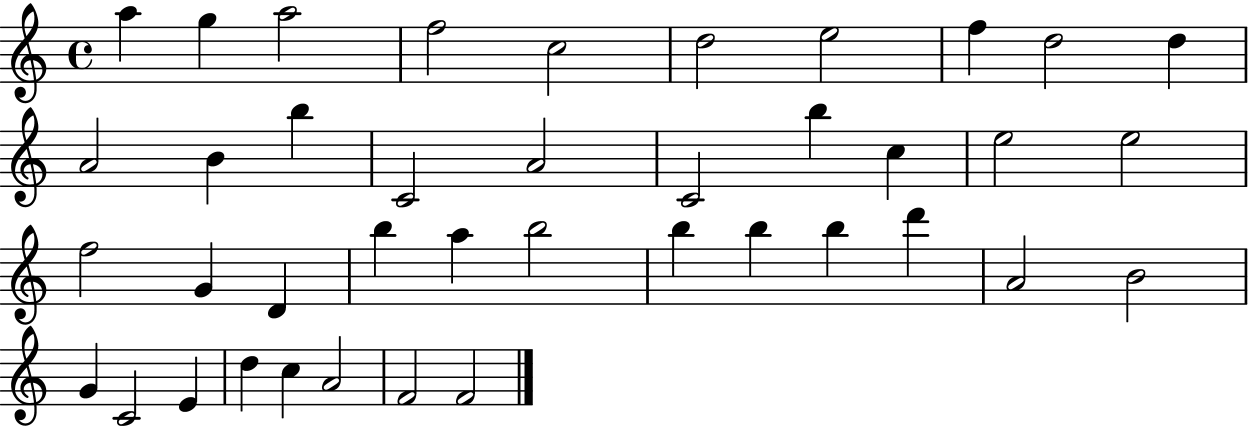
{
  \clef treble
  \time 4/4
  \defaultTimeSignature
  \key c \major
  a''4 g''4 a''2 | f''2 c''2 | d''2 e''2 | f''4 d''2 d''4 | \break a'2 b'4 b''4 | c'2 a'2 | c'2 b''4 c''4 | e''2 e''2 | \break f''2 g'4 d'4 | b''4 a''4 b''2 | b''4 b''4 b''4 d'''4 | a'2 b'2 | \break g'4 c'2 e'4 | d''4 c''4 a'2 | f'2 f'2 | \bar "|."
}